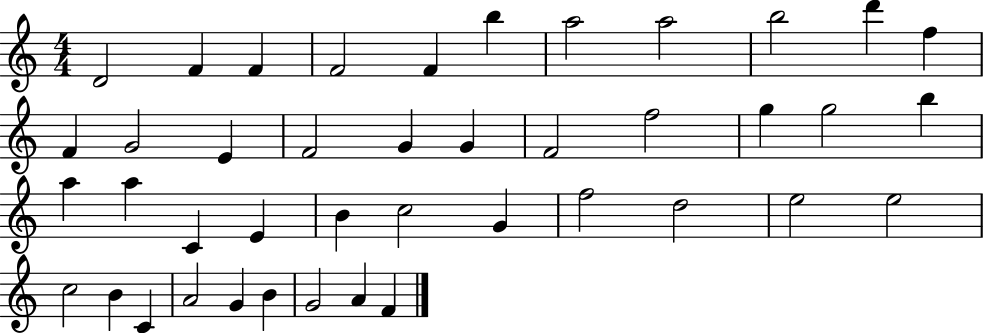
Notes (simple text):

D4/h F4/q F4/q F4/h F4/q B5/q A5/h A5/h B5/h D6/q F5/q F4/q G4/h E4/q F4/h G4/q G4/q F4/h F5/h G5/q G5/h B5/q A5/q A5/q C4/q E4/q B4/q C5/h G4/q F5/h D5/h E5/h E5/h C5/h B4/q C4/q A4/h G4/q B4/q G4/h A4/q F4/q